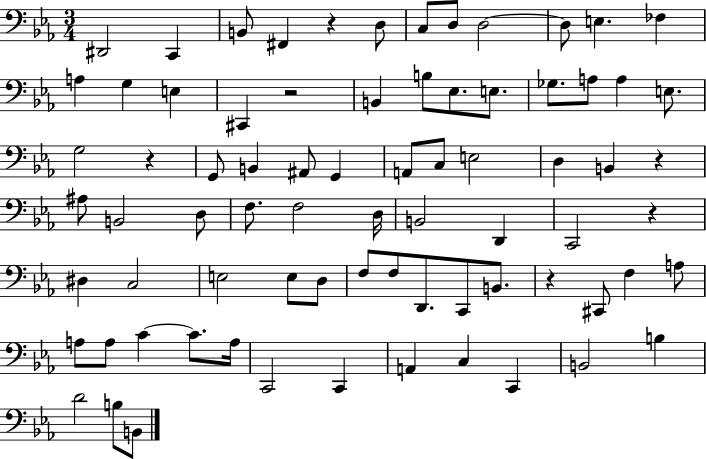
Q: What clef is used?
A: bass